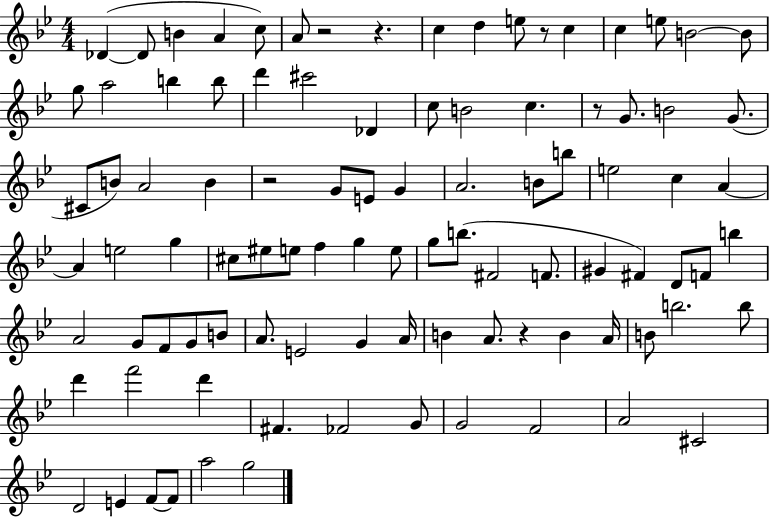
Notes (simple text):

Db4/q Db4/e B4/q A4/q C5/e A4/e R/h R/q. C5/q D5/q E5/e R/e C5/q C5/q E5/e B4/h B4/e G5/e A5/h B5/q B5/e D6/q C#6/h Db4/q C5/e B4/h C5/q. R/e G4/e. B4/h G4/e. C#4/e B4/e A4/h B4/q R/h G4/e E4/e G4/q A4/h. B4/e B5/e E5/h C5/q A4/q A4/q E5/h G5/q C#5/e E#5/e E5/e F5/q G5/q E5/e G5/e B5/e. F#4/h F4/e. G#4/q F#4/q D4/e F4/e B5/q A4/h G4/e F4/e G4/e B4/e A4/e. E4/h G4/q A4/s B4/q A4/e. R/q B4/q A4/s B4/e B5/h. B5/e D6/q F6/h D6/q F#4/q. Fb4/h G4/e G4/h F4/h A4/h C#4/h D4/h E4/q F4/e F4/e A5/h G5/h